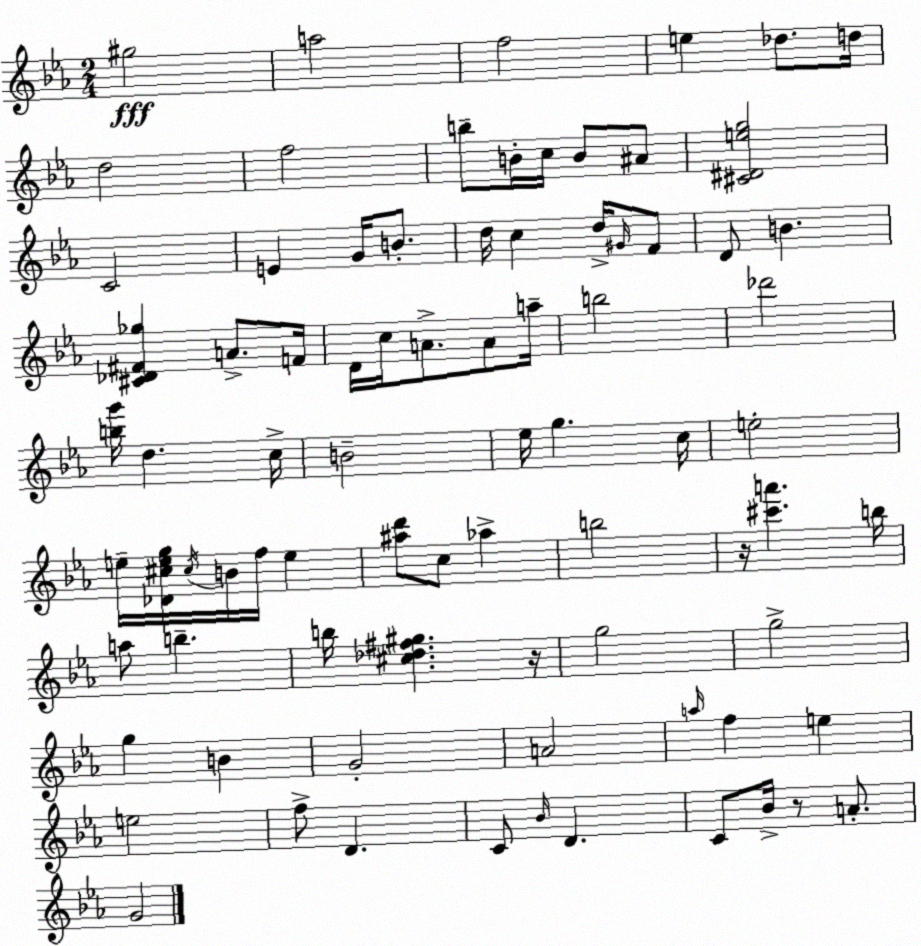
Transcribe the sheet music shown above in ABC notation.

X:1
T:
M:2/4
L:1/8
K:Eb
!fff!^g4 | =a4 | f4 | =e2 _d3/2 =d/2 |
d4 | f4 | !tenuto!=b .=B/2 c/2 =B ^A | [^C^D=eg]4 |
C4 | =E2 G/2 .=B3/2 | d/2 c2 !accent!d/2 {^G/2} F | D =B3 |
[^C_D^F_g]2 !accent!=A3/2 =F/2 | D/2 c/2 !accent!=A3/2 =A !tenuto!=a/2 | =b4 | _d'4 |
[=bg']/2 d3 !accent!c/2 | !tenuto!=B4 | e/2 g3 c/2 | .=e4 |
!tenuto!=e/2 [_D^c=eg]/2 {/^c/2} =B/2 f/2 =e2 | [^ad'] c !accent!_a2 | =b4 | z/2 [^c'=a']3 =b/2 |
=a !tenuto!=b3 | =b/2 [^c_d^f^g]3 z/2 | g4 | !accent!g4 |
g2 =B2 | .G4 | =A4 | {=a/2} f2 =e2 |
=e4 | !accent!f D3 | C {B/2} D3 | C !accent!B/2 z .=A3/2 |
G4 |]